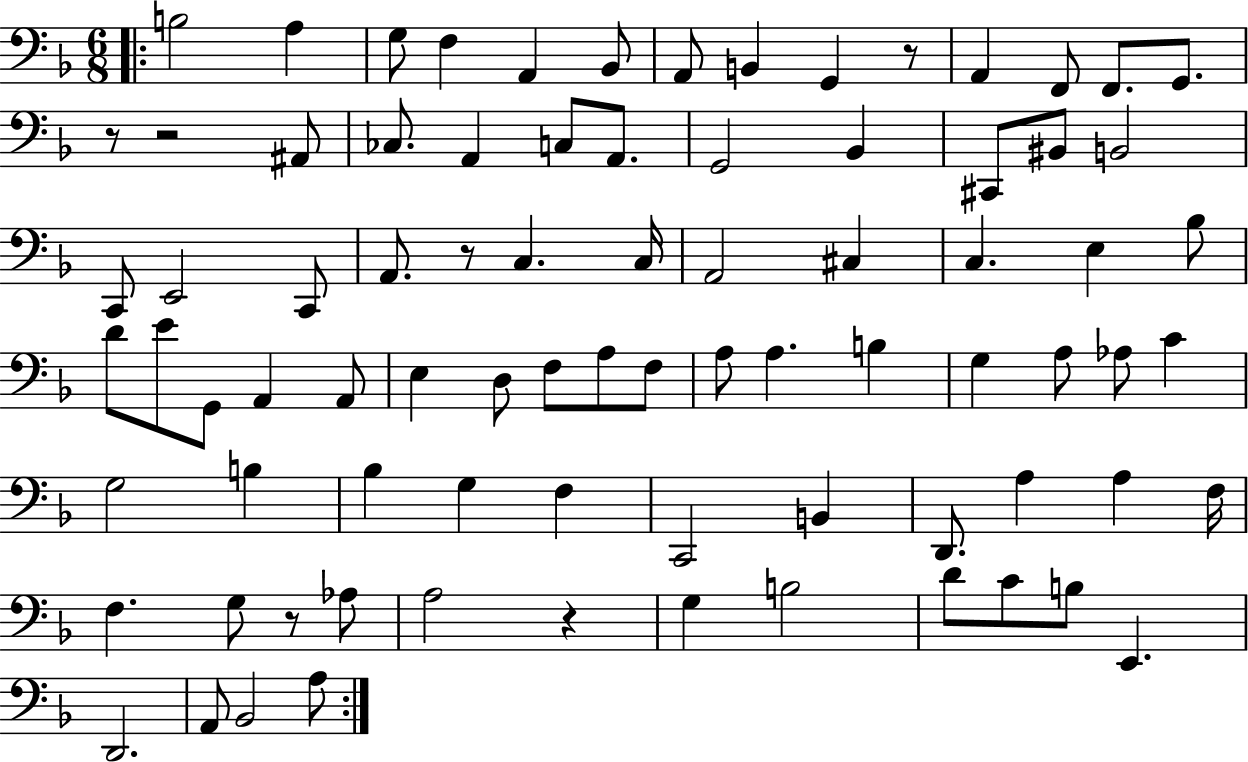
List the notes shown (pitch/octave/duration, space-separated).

B3/h A3/q G3/e F3/q A2/q Bb2/e A2/e B2/q G2/q R/e A2/q F2/e F2/e. G2/e. R/e R/h A#2/e Cb3/e. A2/q C3/e A2/e. G2/h Bb2/q C#2/e B#2/e B2/h C2/e E2/h C2/e A2/e. R/e C3/q. C3/s A2/h C#3/q C3/q. E3/q Bb3/e D4/e E4/e G2/e A2/q A2/e E3/q D3/e F3/e A3/e F3/e A3/e A3/q. B3/q G3/q A3/e Ab3/e C4/q G3/h B3/q Bb3/q G3/q F3/q C2/h B2/q D2/e. A3/q A3/q F3/s F3/q. G3/e R/e Ab3/e A3/h R/q G3/q B3/h D4/e C4/e B3/e E2/q. D2/h. A2/e Bb2/h A3/e